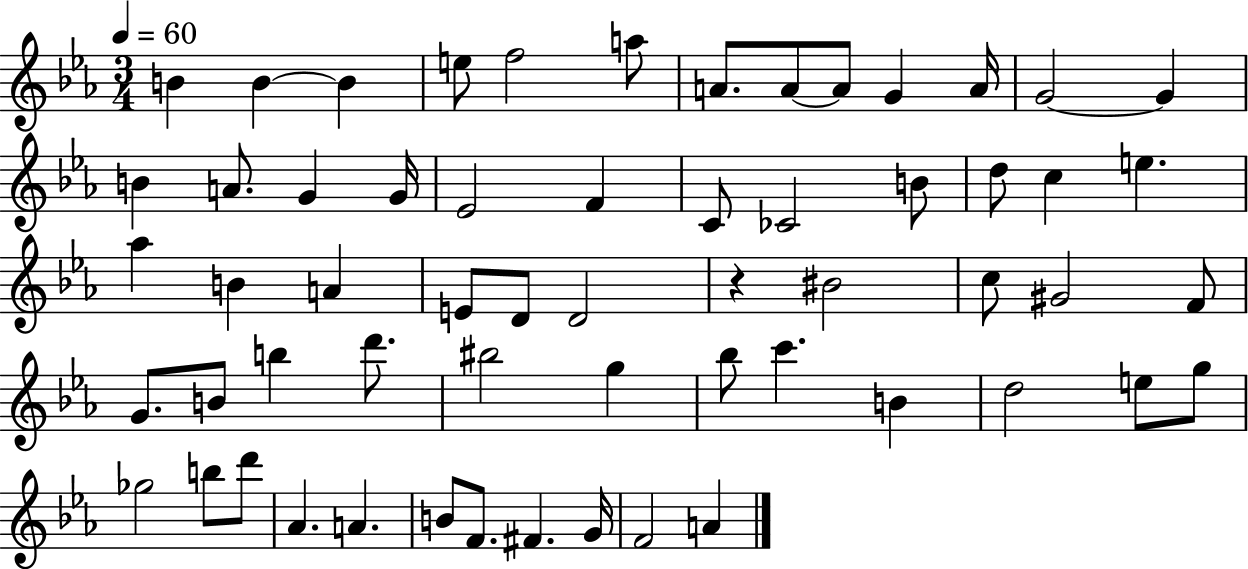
{
  \clef treble
  \numericTimeSignature
  \time 3/4
  \key ees \major
  \tempo 4 = 60
  b'4 b'4~ b'4 | e''8 f''2 a''8 | a'8. a'8~ a'8 g'4 a'16 | g'2~ g'4 | \break b'4 a'8. g'4 g'16 | ees'2 f'4 | c'8 ces'2 b'8 | d''8 c''4 e''4. | \break aes''4 b'4 a'4 | e'8 d'8 d'2 | r4 bis'2 | c''8 gis'2 f'8 | \break g'8. b'8 b''4 d'''8. | bis''2 g''4 | bes''8 c'''4. b'4 | d''2 e''8 g''8 | \break ges''2 b''8 d'''8 | aes'4. a'4. | b'8 f'8. fis'4. g'16 | f'2 a'4 | \break \bar "|."
}